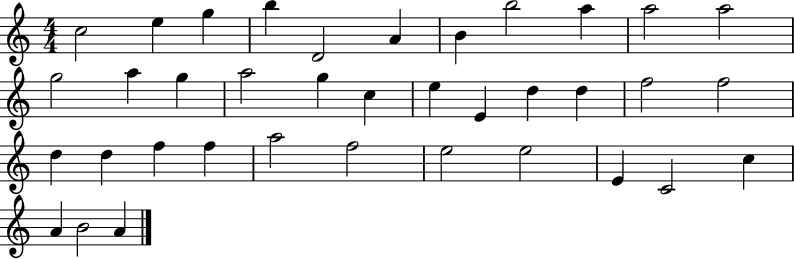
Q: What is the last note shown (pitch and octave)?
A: A4